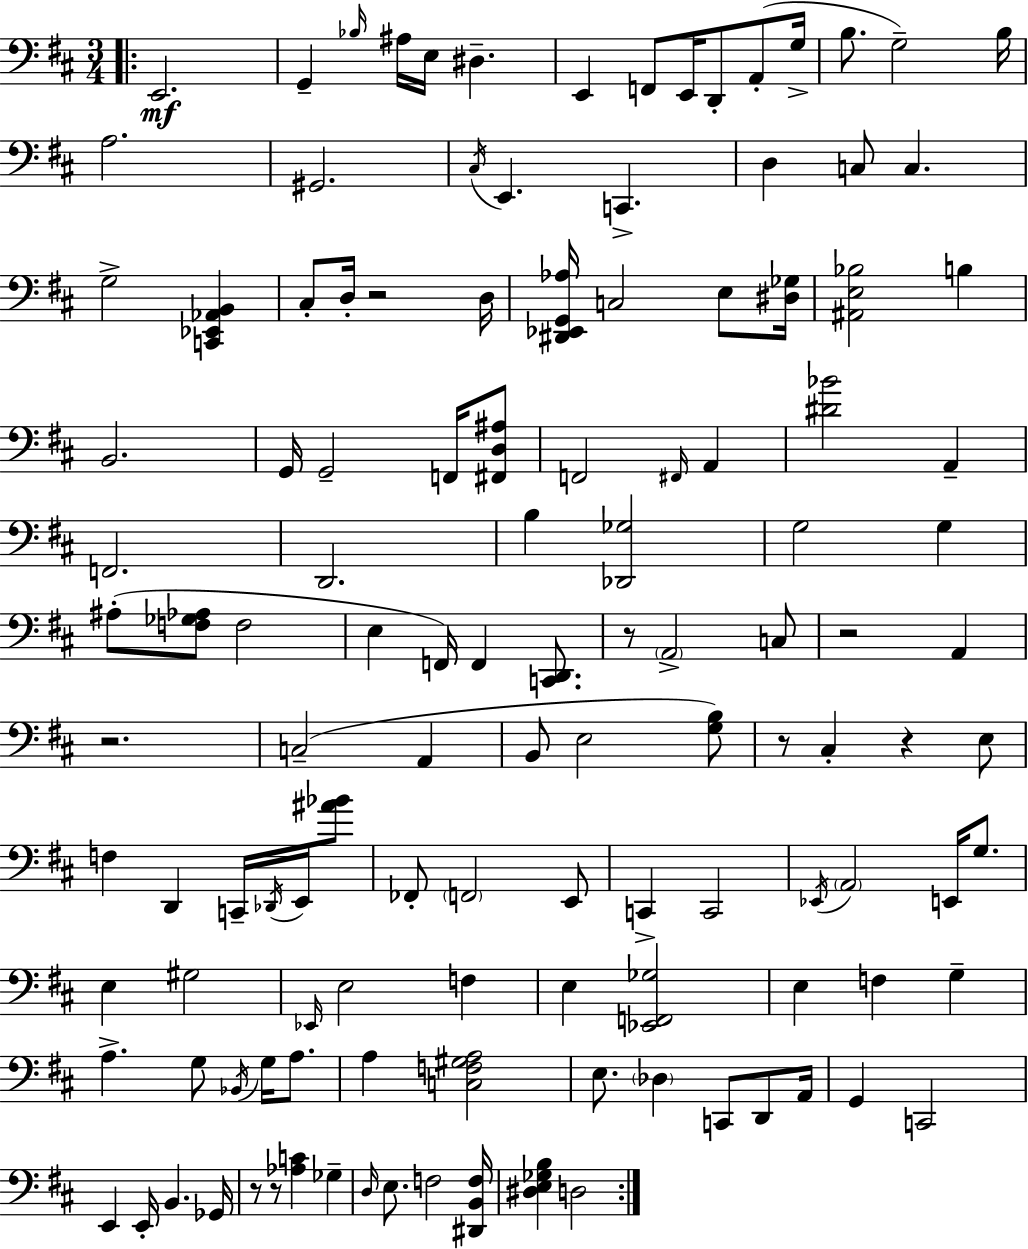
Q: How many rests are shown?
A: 8